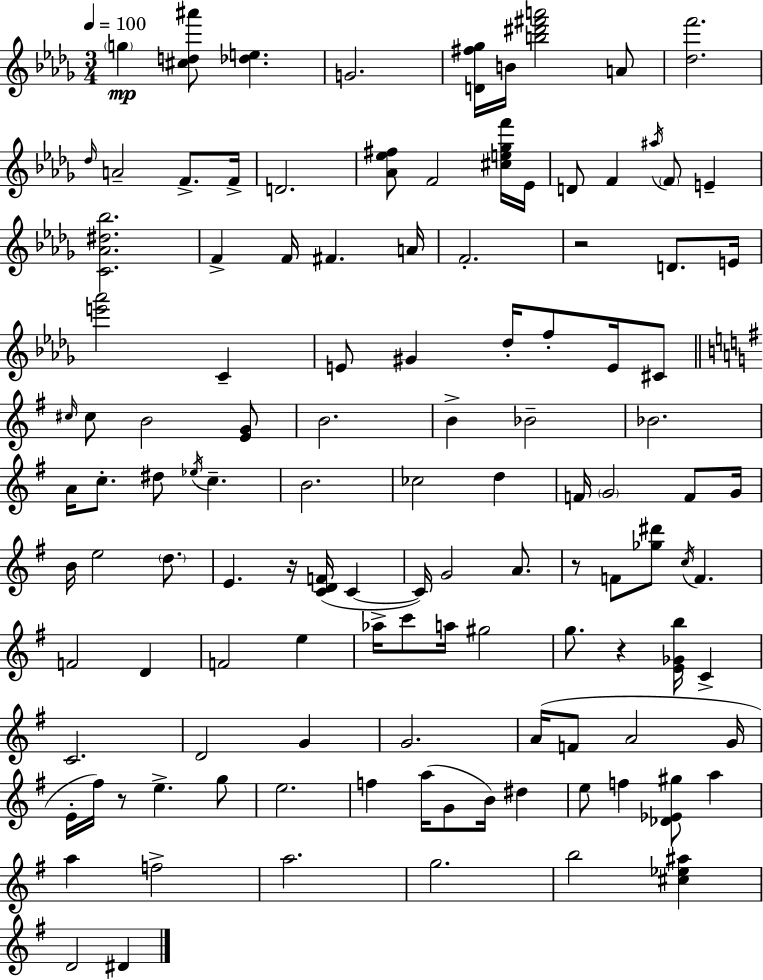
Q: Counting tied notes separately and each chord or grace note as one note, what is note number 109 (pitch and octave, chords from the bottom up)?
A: G5